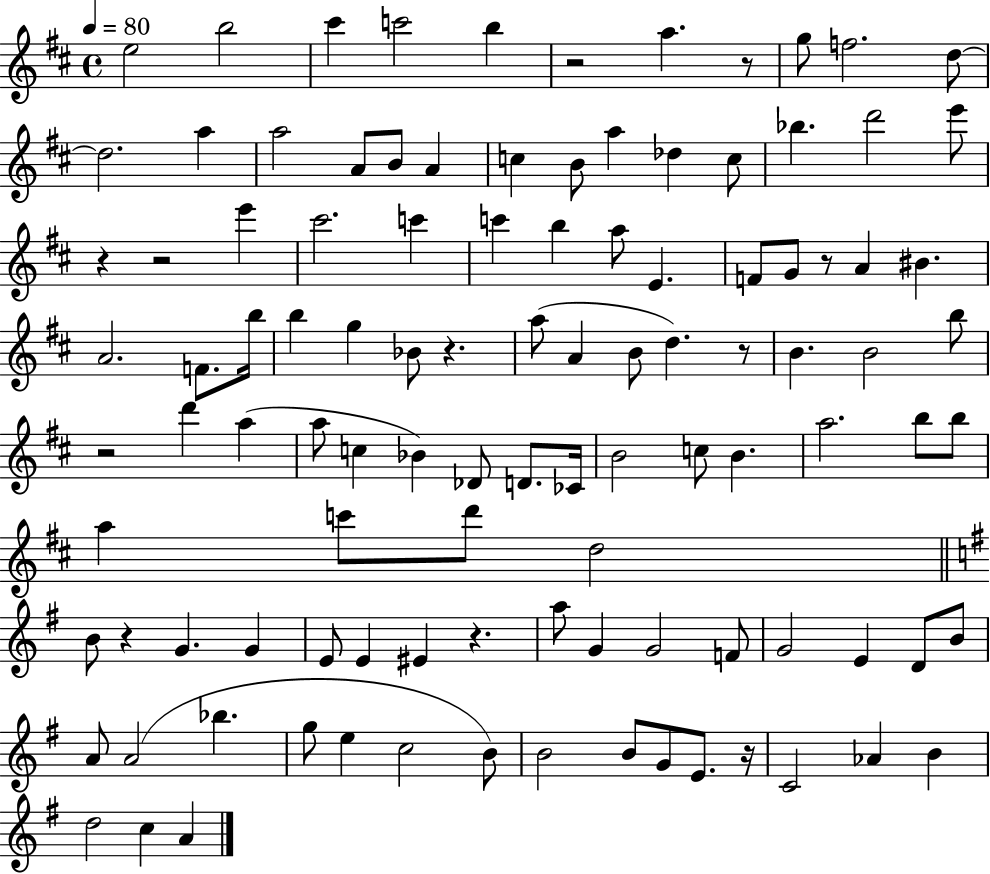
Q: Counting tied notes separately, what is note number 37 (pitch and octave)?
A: B5